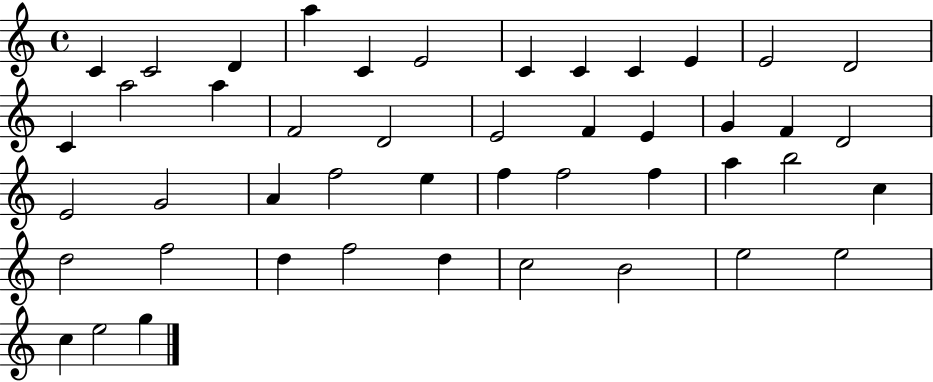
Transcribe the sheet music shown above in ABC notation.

X:1
T:
M:C
L:1/8
K:C
C2 C4 D2 | a2 C2 E4 | C2 C2 C2 E2 | E4 D4 |
C2 a4 a2 | F4 D4 | E4 F2 E2 | G2 F2 D4 |
E4 G4 | A2 f4 e2 | f2 f4 f2 | a2 b4 c2 |
d4 f4 | d2 f4 d2 | c4 B4 | e4 e4 |
c2 e4 g2 |]